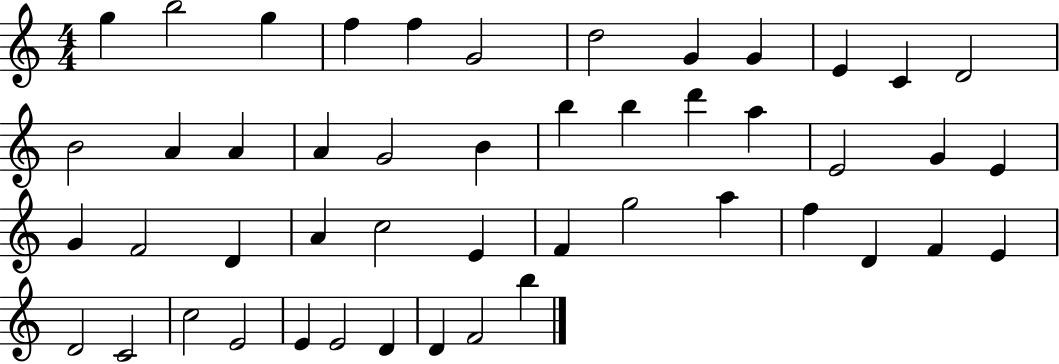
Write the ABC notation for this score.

X:1
T:
M:4/4
L:1/8
K:C
g2 b4 g2 | f2 f2 G4 | d4 G2 G2 | E2 C2 D4 |
B4 A2 A2 | A2 G4 B2 | b2 b2 d'2 a2 | E4 G2 E2 |
G2 F4 D2 | A2 c4 E2 | F2 g4 a2 | f2 D2 F2 E2 |
D4 C4 | c4 E4 | E2 E4 D2 | D2 F4 b2 |]